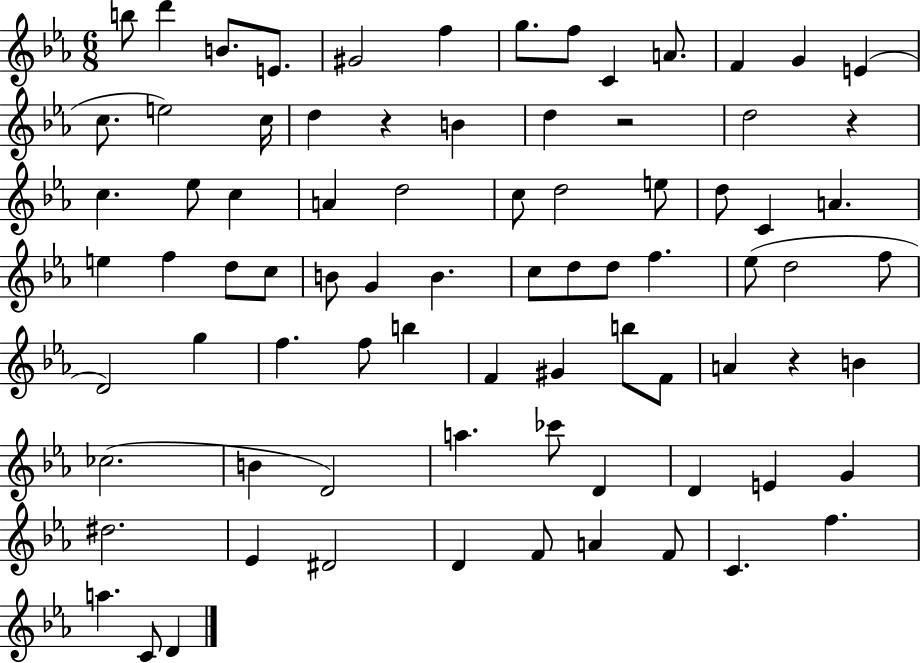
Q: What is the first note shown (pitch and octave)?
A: B5